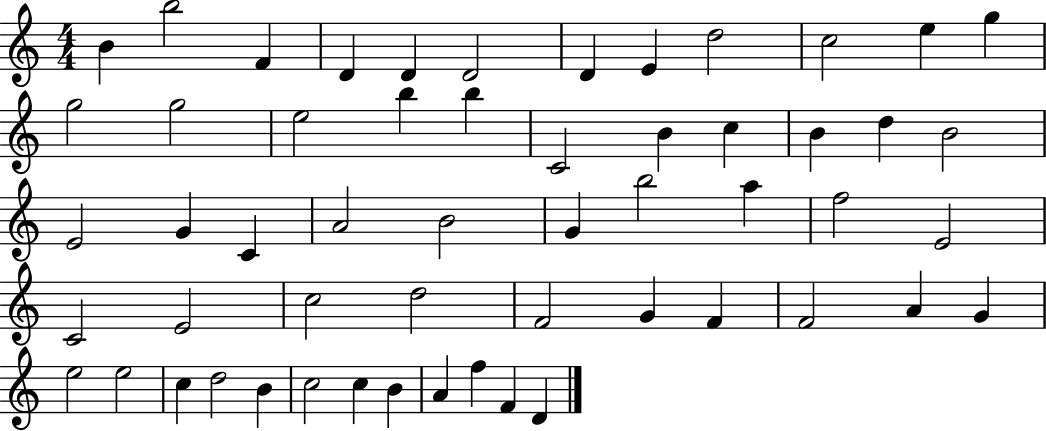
X:1
T:
M:4/4
L:1/8
K:C
B2 b4 F2 | D2 D2 D4 | D2 E2 d4 | c4 e2 g2 |
g4 g4 | e4 b2 b2 | C4 B2 c2 | B2 d2 B4 |
E4 G2 C2 | A4 B4 | G2 b4 a2 | f4 E4 |
C4 E4 | c4 d4 | F4 G2 F2 | F4 A2 G2 |
e4 e4 | c2 d4 B2 | c4 c2 B2 | A2 f2 F2 D2 |]